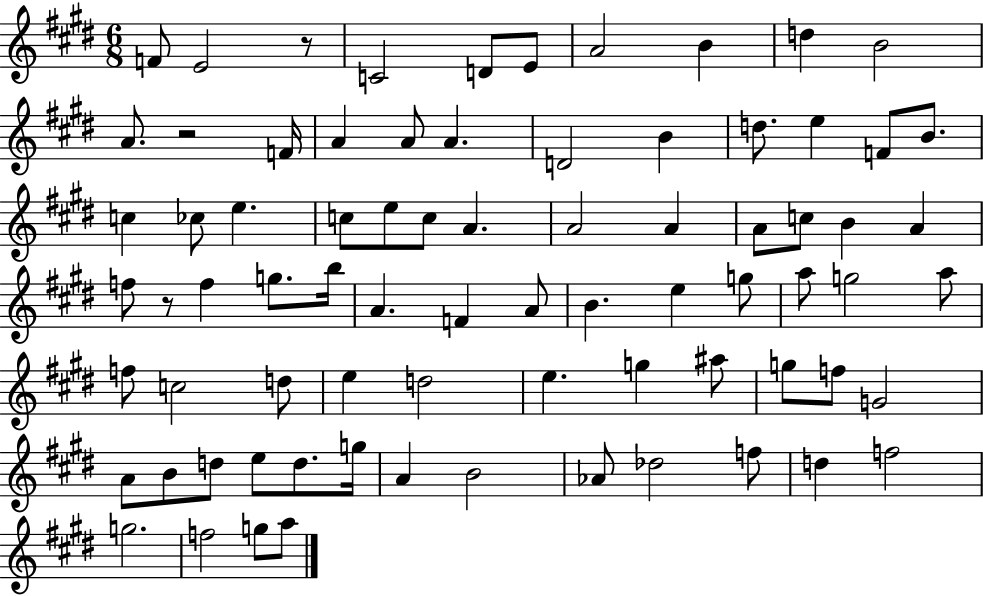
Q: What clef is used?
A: treble